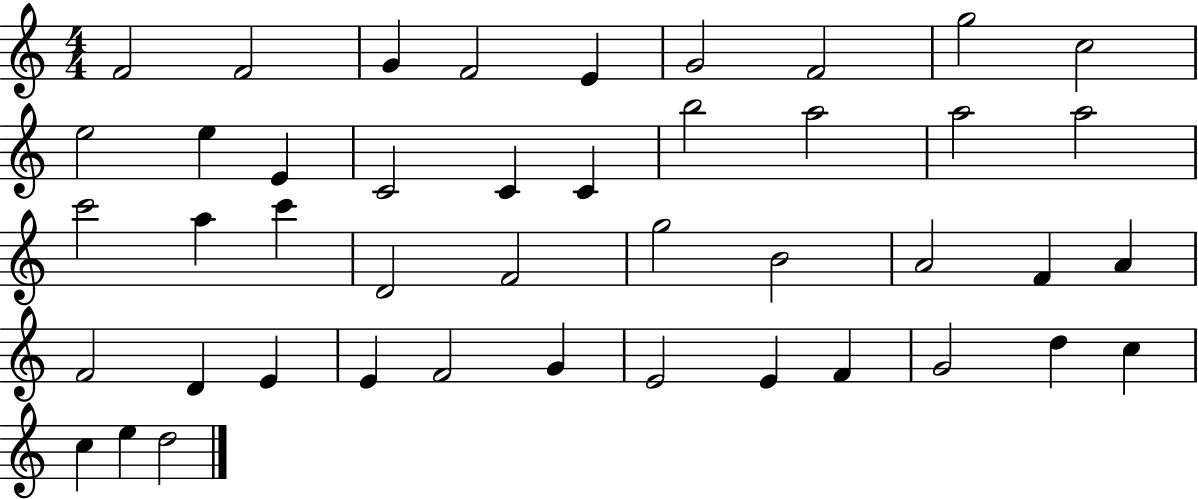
{
  \clef treble
  \numericTimeSignature
  \time 4/4
  \key c \major
  f'2 f'2 | g'4 f'2 e'4 | g'2 f'2 | g''2 c''2 | \break e''2 e''4 e'4 | c'2 c'4 c'4 | b''2 a''2 | a''2 a''2 | \break c'''2 a''4 c'''4 | d'2 f'2 | g''2 b'2 | a'2 f'4 a'4 | \break f'2 d'4 e'4 | e'4 f'2 g'4 | e'2 e'4 f'4 | g'2 d''4 c''4 | \break c''4 e''4 d''2 | \bar "|."
}